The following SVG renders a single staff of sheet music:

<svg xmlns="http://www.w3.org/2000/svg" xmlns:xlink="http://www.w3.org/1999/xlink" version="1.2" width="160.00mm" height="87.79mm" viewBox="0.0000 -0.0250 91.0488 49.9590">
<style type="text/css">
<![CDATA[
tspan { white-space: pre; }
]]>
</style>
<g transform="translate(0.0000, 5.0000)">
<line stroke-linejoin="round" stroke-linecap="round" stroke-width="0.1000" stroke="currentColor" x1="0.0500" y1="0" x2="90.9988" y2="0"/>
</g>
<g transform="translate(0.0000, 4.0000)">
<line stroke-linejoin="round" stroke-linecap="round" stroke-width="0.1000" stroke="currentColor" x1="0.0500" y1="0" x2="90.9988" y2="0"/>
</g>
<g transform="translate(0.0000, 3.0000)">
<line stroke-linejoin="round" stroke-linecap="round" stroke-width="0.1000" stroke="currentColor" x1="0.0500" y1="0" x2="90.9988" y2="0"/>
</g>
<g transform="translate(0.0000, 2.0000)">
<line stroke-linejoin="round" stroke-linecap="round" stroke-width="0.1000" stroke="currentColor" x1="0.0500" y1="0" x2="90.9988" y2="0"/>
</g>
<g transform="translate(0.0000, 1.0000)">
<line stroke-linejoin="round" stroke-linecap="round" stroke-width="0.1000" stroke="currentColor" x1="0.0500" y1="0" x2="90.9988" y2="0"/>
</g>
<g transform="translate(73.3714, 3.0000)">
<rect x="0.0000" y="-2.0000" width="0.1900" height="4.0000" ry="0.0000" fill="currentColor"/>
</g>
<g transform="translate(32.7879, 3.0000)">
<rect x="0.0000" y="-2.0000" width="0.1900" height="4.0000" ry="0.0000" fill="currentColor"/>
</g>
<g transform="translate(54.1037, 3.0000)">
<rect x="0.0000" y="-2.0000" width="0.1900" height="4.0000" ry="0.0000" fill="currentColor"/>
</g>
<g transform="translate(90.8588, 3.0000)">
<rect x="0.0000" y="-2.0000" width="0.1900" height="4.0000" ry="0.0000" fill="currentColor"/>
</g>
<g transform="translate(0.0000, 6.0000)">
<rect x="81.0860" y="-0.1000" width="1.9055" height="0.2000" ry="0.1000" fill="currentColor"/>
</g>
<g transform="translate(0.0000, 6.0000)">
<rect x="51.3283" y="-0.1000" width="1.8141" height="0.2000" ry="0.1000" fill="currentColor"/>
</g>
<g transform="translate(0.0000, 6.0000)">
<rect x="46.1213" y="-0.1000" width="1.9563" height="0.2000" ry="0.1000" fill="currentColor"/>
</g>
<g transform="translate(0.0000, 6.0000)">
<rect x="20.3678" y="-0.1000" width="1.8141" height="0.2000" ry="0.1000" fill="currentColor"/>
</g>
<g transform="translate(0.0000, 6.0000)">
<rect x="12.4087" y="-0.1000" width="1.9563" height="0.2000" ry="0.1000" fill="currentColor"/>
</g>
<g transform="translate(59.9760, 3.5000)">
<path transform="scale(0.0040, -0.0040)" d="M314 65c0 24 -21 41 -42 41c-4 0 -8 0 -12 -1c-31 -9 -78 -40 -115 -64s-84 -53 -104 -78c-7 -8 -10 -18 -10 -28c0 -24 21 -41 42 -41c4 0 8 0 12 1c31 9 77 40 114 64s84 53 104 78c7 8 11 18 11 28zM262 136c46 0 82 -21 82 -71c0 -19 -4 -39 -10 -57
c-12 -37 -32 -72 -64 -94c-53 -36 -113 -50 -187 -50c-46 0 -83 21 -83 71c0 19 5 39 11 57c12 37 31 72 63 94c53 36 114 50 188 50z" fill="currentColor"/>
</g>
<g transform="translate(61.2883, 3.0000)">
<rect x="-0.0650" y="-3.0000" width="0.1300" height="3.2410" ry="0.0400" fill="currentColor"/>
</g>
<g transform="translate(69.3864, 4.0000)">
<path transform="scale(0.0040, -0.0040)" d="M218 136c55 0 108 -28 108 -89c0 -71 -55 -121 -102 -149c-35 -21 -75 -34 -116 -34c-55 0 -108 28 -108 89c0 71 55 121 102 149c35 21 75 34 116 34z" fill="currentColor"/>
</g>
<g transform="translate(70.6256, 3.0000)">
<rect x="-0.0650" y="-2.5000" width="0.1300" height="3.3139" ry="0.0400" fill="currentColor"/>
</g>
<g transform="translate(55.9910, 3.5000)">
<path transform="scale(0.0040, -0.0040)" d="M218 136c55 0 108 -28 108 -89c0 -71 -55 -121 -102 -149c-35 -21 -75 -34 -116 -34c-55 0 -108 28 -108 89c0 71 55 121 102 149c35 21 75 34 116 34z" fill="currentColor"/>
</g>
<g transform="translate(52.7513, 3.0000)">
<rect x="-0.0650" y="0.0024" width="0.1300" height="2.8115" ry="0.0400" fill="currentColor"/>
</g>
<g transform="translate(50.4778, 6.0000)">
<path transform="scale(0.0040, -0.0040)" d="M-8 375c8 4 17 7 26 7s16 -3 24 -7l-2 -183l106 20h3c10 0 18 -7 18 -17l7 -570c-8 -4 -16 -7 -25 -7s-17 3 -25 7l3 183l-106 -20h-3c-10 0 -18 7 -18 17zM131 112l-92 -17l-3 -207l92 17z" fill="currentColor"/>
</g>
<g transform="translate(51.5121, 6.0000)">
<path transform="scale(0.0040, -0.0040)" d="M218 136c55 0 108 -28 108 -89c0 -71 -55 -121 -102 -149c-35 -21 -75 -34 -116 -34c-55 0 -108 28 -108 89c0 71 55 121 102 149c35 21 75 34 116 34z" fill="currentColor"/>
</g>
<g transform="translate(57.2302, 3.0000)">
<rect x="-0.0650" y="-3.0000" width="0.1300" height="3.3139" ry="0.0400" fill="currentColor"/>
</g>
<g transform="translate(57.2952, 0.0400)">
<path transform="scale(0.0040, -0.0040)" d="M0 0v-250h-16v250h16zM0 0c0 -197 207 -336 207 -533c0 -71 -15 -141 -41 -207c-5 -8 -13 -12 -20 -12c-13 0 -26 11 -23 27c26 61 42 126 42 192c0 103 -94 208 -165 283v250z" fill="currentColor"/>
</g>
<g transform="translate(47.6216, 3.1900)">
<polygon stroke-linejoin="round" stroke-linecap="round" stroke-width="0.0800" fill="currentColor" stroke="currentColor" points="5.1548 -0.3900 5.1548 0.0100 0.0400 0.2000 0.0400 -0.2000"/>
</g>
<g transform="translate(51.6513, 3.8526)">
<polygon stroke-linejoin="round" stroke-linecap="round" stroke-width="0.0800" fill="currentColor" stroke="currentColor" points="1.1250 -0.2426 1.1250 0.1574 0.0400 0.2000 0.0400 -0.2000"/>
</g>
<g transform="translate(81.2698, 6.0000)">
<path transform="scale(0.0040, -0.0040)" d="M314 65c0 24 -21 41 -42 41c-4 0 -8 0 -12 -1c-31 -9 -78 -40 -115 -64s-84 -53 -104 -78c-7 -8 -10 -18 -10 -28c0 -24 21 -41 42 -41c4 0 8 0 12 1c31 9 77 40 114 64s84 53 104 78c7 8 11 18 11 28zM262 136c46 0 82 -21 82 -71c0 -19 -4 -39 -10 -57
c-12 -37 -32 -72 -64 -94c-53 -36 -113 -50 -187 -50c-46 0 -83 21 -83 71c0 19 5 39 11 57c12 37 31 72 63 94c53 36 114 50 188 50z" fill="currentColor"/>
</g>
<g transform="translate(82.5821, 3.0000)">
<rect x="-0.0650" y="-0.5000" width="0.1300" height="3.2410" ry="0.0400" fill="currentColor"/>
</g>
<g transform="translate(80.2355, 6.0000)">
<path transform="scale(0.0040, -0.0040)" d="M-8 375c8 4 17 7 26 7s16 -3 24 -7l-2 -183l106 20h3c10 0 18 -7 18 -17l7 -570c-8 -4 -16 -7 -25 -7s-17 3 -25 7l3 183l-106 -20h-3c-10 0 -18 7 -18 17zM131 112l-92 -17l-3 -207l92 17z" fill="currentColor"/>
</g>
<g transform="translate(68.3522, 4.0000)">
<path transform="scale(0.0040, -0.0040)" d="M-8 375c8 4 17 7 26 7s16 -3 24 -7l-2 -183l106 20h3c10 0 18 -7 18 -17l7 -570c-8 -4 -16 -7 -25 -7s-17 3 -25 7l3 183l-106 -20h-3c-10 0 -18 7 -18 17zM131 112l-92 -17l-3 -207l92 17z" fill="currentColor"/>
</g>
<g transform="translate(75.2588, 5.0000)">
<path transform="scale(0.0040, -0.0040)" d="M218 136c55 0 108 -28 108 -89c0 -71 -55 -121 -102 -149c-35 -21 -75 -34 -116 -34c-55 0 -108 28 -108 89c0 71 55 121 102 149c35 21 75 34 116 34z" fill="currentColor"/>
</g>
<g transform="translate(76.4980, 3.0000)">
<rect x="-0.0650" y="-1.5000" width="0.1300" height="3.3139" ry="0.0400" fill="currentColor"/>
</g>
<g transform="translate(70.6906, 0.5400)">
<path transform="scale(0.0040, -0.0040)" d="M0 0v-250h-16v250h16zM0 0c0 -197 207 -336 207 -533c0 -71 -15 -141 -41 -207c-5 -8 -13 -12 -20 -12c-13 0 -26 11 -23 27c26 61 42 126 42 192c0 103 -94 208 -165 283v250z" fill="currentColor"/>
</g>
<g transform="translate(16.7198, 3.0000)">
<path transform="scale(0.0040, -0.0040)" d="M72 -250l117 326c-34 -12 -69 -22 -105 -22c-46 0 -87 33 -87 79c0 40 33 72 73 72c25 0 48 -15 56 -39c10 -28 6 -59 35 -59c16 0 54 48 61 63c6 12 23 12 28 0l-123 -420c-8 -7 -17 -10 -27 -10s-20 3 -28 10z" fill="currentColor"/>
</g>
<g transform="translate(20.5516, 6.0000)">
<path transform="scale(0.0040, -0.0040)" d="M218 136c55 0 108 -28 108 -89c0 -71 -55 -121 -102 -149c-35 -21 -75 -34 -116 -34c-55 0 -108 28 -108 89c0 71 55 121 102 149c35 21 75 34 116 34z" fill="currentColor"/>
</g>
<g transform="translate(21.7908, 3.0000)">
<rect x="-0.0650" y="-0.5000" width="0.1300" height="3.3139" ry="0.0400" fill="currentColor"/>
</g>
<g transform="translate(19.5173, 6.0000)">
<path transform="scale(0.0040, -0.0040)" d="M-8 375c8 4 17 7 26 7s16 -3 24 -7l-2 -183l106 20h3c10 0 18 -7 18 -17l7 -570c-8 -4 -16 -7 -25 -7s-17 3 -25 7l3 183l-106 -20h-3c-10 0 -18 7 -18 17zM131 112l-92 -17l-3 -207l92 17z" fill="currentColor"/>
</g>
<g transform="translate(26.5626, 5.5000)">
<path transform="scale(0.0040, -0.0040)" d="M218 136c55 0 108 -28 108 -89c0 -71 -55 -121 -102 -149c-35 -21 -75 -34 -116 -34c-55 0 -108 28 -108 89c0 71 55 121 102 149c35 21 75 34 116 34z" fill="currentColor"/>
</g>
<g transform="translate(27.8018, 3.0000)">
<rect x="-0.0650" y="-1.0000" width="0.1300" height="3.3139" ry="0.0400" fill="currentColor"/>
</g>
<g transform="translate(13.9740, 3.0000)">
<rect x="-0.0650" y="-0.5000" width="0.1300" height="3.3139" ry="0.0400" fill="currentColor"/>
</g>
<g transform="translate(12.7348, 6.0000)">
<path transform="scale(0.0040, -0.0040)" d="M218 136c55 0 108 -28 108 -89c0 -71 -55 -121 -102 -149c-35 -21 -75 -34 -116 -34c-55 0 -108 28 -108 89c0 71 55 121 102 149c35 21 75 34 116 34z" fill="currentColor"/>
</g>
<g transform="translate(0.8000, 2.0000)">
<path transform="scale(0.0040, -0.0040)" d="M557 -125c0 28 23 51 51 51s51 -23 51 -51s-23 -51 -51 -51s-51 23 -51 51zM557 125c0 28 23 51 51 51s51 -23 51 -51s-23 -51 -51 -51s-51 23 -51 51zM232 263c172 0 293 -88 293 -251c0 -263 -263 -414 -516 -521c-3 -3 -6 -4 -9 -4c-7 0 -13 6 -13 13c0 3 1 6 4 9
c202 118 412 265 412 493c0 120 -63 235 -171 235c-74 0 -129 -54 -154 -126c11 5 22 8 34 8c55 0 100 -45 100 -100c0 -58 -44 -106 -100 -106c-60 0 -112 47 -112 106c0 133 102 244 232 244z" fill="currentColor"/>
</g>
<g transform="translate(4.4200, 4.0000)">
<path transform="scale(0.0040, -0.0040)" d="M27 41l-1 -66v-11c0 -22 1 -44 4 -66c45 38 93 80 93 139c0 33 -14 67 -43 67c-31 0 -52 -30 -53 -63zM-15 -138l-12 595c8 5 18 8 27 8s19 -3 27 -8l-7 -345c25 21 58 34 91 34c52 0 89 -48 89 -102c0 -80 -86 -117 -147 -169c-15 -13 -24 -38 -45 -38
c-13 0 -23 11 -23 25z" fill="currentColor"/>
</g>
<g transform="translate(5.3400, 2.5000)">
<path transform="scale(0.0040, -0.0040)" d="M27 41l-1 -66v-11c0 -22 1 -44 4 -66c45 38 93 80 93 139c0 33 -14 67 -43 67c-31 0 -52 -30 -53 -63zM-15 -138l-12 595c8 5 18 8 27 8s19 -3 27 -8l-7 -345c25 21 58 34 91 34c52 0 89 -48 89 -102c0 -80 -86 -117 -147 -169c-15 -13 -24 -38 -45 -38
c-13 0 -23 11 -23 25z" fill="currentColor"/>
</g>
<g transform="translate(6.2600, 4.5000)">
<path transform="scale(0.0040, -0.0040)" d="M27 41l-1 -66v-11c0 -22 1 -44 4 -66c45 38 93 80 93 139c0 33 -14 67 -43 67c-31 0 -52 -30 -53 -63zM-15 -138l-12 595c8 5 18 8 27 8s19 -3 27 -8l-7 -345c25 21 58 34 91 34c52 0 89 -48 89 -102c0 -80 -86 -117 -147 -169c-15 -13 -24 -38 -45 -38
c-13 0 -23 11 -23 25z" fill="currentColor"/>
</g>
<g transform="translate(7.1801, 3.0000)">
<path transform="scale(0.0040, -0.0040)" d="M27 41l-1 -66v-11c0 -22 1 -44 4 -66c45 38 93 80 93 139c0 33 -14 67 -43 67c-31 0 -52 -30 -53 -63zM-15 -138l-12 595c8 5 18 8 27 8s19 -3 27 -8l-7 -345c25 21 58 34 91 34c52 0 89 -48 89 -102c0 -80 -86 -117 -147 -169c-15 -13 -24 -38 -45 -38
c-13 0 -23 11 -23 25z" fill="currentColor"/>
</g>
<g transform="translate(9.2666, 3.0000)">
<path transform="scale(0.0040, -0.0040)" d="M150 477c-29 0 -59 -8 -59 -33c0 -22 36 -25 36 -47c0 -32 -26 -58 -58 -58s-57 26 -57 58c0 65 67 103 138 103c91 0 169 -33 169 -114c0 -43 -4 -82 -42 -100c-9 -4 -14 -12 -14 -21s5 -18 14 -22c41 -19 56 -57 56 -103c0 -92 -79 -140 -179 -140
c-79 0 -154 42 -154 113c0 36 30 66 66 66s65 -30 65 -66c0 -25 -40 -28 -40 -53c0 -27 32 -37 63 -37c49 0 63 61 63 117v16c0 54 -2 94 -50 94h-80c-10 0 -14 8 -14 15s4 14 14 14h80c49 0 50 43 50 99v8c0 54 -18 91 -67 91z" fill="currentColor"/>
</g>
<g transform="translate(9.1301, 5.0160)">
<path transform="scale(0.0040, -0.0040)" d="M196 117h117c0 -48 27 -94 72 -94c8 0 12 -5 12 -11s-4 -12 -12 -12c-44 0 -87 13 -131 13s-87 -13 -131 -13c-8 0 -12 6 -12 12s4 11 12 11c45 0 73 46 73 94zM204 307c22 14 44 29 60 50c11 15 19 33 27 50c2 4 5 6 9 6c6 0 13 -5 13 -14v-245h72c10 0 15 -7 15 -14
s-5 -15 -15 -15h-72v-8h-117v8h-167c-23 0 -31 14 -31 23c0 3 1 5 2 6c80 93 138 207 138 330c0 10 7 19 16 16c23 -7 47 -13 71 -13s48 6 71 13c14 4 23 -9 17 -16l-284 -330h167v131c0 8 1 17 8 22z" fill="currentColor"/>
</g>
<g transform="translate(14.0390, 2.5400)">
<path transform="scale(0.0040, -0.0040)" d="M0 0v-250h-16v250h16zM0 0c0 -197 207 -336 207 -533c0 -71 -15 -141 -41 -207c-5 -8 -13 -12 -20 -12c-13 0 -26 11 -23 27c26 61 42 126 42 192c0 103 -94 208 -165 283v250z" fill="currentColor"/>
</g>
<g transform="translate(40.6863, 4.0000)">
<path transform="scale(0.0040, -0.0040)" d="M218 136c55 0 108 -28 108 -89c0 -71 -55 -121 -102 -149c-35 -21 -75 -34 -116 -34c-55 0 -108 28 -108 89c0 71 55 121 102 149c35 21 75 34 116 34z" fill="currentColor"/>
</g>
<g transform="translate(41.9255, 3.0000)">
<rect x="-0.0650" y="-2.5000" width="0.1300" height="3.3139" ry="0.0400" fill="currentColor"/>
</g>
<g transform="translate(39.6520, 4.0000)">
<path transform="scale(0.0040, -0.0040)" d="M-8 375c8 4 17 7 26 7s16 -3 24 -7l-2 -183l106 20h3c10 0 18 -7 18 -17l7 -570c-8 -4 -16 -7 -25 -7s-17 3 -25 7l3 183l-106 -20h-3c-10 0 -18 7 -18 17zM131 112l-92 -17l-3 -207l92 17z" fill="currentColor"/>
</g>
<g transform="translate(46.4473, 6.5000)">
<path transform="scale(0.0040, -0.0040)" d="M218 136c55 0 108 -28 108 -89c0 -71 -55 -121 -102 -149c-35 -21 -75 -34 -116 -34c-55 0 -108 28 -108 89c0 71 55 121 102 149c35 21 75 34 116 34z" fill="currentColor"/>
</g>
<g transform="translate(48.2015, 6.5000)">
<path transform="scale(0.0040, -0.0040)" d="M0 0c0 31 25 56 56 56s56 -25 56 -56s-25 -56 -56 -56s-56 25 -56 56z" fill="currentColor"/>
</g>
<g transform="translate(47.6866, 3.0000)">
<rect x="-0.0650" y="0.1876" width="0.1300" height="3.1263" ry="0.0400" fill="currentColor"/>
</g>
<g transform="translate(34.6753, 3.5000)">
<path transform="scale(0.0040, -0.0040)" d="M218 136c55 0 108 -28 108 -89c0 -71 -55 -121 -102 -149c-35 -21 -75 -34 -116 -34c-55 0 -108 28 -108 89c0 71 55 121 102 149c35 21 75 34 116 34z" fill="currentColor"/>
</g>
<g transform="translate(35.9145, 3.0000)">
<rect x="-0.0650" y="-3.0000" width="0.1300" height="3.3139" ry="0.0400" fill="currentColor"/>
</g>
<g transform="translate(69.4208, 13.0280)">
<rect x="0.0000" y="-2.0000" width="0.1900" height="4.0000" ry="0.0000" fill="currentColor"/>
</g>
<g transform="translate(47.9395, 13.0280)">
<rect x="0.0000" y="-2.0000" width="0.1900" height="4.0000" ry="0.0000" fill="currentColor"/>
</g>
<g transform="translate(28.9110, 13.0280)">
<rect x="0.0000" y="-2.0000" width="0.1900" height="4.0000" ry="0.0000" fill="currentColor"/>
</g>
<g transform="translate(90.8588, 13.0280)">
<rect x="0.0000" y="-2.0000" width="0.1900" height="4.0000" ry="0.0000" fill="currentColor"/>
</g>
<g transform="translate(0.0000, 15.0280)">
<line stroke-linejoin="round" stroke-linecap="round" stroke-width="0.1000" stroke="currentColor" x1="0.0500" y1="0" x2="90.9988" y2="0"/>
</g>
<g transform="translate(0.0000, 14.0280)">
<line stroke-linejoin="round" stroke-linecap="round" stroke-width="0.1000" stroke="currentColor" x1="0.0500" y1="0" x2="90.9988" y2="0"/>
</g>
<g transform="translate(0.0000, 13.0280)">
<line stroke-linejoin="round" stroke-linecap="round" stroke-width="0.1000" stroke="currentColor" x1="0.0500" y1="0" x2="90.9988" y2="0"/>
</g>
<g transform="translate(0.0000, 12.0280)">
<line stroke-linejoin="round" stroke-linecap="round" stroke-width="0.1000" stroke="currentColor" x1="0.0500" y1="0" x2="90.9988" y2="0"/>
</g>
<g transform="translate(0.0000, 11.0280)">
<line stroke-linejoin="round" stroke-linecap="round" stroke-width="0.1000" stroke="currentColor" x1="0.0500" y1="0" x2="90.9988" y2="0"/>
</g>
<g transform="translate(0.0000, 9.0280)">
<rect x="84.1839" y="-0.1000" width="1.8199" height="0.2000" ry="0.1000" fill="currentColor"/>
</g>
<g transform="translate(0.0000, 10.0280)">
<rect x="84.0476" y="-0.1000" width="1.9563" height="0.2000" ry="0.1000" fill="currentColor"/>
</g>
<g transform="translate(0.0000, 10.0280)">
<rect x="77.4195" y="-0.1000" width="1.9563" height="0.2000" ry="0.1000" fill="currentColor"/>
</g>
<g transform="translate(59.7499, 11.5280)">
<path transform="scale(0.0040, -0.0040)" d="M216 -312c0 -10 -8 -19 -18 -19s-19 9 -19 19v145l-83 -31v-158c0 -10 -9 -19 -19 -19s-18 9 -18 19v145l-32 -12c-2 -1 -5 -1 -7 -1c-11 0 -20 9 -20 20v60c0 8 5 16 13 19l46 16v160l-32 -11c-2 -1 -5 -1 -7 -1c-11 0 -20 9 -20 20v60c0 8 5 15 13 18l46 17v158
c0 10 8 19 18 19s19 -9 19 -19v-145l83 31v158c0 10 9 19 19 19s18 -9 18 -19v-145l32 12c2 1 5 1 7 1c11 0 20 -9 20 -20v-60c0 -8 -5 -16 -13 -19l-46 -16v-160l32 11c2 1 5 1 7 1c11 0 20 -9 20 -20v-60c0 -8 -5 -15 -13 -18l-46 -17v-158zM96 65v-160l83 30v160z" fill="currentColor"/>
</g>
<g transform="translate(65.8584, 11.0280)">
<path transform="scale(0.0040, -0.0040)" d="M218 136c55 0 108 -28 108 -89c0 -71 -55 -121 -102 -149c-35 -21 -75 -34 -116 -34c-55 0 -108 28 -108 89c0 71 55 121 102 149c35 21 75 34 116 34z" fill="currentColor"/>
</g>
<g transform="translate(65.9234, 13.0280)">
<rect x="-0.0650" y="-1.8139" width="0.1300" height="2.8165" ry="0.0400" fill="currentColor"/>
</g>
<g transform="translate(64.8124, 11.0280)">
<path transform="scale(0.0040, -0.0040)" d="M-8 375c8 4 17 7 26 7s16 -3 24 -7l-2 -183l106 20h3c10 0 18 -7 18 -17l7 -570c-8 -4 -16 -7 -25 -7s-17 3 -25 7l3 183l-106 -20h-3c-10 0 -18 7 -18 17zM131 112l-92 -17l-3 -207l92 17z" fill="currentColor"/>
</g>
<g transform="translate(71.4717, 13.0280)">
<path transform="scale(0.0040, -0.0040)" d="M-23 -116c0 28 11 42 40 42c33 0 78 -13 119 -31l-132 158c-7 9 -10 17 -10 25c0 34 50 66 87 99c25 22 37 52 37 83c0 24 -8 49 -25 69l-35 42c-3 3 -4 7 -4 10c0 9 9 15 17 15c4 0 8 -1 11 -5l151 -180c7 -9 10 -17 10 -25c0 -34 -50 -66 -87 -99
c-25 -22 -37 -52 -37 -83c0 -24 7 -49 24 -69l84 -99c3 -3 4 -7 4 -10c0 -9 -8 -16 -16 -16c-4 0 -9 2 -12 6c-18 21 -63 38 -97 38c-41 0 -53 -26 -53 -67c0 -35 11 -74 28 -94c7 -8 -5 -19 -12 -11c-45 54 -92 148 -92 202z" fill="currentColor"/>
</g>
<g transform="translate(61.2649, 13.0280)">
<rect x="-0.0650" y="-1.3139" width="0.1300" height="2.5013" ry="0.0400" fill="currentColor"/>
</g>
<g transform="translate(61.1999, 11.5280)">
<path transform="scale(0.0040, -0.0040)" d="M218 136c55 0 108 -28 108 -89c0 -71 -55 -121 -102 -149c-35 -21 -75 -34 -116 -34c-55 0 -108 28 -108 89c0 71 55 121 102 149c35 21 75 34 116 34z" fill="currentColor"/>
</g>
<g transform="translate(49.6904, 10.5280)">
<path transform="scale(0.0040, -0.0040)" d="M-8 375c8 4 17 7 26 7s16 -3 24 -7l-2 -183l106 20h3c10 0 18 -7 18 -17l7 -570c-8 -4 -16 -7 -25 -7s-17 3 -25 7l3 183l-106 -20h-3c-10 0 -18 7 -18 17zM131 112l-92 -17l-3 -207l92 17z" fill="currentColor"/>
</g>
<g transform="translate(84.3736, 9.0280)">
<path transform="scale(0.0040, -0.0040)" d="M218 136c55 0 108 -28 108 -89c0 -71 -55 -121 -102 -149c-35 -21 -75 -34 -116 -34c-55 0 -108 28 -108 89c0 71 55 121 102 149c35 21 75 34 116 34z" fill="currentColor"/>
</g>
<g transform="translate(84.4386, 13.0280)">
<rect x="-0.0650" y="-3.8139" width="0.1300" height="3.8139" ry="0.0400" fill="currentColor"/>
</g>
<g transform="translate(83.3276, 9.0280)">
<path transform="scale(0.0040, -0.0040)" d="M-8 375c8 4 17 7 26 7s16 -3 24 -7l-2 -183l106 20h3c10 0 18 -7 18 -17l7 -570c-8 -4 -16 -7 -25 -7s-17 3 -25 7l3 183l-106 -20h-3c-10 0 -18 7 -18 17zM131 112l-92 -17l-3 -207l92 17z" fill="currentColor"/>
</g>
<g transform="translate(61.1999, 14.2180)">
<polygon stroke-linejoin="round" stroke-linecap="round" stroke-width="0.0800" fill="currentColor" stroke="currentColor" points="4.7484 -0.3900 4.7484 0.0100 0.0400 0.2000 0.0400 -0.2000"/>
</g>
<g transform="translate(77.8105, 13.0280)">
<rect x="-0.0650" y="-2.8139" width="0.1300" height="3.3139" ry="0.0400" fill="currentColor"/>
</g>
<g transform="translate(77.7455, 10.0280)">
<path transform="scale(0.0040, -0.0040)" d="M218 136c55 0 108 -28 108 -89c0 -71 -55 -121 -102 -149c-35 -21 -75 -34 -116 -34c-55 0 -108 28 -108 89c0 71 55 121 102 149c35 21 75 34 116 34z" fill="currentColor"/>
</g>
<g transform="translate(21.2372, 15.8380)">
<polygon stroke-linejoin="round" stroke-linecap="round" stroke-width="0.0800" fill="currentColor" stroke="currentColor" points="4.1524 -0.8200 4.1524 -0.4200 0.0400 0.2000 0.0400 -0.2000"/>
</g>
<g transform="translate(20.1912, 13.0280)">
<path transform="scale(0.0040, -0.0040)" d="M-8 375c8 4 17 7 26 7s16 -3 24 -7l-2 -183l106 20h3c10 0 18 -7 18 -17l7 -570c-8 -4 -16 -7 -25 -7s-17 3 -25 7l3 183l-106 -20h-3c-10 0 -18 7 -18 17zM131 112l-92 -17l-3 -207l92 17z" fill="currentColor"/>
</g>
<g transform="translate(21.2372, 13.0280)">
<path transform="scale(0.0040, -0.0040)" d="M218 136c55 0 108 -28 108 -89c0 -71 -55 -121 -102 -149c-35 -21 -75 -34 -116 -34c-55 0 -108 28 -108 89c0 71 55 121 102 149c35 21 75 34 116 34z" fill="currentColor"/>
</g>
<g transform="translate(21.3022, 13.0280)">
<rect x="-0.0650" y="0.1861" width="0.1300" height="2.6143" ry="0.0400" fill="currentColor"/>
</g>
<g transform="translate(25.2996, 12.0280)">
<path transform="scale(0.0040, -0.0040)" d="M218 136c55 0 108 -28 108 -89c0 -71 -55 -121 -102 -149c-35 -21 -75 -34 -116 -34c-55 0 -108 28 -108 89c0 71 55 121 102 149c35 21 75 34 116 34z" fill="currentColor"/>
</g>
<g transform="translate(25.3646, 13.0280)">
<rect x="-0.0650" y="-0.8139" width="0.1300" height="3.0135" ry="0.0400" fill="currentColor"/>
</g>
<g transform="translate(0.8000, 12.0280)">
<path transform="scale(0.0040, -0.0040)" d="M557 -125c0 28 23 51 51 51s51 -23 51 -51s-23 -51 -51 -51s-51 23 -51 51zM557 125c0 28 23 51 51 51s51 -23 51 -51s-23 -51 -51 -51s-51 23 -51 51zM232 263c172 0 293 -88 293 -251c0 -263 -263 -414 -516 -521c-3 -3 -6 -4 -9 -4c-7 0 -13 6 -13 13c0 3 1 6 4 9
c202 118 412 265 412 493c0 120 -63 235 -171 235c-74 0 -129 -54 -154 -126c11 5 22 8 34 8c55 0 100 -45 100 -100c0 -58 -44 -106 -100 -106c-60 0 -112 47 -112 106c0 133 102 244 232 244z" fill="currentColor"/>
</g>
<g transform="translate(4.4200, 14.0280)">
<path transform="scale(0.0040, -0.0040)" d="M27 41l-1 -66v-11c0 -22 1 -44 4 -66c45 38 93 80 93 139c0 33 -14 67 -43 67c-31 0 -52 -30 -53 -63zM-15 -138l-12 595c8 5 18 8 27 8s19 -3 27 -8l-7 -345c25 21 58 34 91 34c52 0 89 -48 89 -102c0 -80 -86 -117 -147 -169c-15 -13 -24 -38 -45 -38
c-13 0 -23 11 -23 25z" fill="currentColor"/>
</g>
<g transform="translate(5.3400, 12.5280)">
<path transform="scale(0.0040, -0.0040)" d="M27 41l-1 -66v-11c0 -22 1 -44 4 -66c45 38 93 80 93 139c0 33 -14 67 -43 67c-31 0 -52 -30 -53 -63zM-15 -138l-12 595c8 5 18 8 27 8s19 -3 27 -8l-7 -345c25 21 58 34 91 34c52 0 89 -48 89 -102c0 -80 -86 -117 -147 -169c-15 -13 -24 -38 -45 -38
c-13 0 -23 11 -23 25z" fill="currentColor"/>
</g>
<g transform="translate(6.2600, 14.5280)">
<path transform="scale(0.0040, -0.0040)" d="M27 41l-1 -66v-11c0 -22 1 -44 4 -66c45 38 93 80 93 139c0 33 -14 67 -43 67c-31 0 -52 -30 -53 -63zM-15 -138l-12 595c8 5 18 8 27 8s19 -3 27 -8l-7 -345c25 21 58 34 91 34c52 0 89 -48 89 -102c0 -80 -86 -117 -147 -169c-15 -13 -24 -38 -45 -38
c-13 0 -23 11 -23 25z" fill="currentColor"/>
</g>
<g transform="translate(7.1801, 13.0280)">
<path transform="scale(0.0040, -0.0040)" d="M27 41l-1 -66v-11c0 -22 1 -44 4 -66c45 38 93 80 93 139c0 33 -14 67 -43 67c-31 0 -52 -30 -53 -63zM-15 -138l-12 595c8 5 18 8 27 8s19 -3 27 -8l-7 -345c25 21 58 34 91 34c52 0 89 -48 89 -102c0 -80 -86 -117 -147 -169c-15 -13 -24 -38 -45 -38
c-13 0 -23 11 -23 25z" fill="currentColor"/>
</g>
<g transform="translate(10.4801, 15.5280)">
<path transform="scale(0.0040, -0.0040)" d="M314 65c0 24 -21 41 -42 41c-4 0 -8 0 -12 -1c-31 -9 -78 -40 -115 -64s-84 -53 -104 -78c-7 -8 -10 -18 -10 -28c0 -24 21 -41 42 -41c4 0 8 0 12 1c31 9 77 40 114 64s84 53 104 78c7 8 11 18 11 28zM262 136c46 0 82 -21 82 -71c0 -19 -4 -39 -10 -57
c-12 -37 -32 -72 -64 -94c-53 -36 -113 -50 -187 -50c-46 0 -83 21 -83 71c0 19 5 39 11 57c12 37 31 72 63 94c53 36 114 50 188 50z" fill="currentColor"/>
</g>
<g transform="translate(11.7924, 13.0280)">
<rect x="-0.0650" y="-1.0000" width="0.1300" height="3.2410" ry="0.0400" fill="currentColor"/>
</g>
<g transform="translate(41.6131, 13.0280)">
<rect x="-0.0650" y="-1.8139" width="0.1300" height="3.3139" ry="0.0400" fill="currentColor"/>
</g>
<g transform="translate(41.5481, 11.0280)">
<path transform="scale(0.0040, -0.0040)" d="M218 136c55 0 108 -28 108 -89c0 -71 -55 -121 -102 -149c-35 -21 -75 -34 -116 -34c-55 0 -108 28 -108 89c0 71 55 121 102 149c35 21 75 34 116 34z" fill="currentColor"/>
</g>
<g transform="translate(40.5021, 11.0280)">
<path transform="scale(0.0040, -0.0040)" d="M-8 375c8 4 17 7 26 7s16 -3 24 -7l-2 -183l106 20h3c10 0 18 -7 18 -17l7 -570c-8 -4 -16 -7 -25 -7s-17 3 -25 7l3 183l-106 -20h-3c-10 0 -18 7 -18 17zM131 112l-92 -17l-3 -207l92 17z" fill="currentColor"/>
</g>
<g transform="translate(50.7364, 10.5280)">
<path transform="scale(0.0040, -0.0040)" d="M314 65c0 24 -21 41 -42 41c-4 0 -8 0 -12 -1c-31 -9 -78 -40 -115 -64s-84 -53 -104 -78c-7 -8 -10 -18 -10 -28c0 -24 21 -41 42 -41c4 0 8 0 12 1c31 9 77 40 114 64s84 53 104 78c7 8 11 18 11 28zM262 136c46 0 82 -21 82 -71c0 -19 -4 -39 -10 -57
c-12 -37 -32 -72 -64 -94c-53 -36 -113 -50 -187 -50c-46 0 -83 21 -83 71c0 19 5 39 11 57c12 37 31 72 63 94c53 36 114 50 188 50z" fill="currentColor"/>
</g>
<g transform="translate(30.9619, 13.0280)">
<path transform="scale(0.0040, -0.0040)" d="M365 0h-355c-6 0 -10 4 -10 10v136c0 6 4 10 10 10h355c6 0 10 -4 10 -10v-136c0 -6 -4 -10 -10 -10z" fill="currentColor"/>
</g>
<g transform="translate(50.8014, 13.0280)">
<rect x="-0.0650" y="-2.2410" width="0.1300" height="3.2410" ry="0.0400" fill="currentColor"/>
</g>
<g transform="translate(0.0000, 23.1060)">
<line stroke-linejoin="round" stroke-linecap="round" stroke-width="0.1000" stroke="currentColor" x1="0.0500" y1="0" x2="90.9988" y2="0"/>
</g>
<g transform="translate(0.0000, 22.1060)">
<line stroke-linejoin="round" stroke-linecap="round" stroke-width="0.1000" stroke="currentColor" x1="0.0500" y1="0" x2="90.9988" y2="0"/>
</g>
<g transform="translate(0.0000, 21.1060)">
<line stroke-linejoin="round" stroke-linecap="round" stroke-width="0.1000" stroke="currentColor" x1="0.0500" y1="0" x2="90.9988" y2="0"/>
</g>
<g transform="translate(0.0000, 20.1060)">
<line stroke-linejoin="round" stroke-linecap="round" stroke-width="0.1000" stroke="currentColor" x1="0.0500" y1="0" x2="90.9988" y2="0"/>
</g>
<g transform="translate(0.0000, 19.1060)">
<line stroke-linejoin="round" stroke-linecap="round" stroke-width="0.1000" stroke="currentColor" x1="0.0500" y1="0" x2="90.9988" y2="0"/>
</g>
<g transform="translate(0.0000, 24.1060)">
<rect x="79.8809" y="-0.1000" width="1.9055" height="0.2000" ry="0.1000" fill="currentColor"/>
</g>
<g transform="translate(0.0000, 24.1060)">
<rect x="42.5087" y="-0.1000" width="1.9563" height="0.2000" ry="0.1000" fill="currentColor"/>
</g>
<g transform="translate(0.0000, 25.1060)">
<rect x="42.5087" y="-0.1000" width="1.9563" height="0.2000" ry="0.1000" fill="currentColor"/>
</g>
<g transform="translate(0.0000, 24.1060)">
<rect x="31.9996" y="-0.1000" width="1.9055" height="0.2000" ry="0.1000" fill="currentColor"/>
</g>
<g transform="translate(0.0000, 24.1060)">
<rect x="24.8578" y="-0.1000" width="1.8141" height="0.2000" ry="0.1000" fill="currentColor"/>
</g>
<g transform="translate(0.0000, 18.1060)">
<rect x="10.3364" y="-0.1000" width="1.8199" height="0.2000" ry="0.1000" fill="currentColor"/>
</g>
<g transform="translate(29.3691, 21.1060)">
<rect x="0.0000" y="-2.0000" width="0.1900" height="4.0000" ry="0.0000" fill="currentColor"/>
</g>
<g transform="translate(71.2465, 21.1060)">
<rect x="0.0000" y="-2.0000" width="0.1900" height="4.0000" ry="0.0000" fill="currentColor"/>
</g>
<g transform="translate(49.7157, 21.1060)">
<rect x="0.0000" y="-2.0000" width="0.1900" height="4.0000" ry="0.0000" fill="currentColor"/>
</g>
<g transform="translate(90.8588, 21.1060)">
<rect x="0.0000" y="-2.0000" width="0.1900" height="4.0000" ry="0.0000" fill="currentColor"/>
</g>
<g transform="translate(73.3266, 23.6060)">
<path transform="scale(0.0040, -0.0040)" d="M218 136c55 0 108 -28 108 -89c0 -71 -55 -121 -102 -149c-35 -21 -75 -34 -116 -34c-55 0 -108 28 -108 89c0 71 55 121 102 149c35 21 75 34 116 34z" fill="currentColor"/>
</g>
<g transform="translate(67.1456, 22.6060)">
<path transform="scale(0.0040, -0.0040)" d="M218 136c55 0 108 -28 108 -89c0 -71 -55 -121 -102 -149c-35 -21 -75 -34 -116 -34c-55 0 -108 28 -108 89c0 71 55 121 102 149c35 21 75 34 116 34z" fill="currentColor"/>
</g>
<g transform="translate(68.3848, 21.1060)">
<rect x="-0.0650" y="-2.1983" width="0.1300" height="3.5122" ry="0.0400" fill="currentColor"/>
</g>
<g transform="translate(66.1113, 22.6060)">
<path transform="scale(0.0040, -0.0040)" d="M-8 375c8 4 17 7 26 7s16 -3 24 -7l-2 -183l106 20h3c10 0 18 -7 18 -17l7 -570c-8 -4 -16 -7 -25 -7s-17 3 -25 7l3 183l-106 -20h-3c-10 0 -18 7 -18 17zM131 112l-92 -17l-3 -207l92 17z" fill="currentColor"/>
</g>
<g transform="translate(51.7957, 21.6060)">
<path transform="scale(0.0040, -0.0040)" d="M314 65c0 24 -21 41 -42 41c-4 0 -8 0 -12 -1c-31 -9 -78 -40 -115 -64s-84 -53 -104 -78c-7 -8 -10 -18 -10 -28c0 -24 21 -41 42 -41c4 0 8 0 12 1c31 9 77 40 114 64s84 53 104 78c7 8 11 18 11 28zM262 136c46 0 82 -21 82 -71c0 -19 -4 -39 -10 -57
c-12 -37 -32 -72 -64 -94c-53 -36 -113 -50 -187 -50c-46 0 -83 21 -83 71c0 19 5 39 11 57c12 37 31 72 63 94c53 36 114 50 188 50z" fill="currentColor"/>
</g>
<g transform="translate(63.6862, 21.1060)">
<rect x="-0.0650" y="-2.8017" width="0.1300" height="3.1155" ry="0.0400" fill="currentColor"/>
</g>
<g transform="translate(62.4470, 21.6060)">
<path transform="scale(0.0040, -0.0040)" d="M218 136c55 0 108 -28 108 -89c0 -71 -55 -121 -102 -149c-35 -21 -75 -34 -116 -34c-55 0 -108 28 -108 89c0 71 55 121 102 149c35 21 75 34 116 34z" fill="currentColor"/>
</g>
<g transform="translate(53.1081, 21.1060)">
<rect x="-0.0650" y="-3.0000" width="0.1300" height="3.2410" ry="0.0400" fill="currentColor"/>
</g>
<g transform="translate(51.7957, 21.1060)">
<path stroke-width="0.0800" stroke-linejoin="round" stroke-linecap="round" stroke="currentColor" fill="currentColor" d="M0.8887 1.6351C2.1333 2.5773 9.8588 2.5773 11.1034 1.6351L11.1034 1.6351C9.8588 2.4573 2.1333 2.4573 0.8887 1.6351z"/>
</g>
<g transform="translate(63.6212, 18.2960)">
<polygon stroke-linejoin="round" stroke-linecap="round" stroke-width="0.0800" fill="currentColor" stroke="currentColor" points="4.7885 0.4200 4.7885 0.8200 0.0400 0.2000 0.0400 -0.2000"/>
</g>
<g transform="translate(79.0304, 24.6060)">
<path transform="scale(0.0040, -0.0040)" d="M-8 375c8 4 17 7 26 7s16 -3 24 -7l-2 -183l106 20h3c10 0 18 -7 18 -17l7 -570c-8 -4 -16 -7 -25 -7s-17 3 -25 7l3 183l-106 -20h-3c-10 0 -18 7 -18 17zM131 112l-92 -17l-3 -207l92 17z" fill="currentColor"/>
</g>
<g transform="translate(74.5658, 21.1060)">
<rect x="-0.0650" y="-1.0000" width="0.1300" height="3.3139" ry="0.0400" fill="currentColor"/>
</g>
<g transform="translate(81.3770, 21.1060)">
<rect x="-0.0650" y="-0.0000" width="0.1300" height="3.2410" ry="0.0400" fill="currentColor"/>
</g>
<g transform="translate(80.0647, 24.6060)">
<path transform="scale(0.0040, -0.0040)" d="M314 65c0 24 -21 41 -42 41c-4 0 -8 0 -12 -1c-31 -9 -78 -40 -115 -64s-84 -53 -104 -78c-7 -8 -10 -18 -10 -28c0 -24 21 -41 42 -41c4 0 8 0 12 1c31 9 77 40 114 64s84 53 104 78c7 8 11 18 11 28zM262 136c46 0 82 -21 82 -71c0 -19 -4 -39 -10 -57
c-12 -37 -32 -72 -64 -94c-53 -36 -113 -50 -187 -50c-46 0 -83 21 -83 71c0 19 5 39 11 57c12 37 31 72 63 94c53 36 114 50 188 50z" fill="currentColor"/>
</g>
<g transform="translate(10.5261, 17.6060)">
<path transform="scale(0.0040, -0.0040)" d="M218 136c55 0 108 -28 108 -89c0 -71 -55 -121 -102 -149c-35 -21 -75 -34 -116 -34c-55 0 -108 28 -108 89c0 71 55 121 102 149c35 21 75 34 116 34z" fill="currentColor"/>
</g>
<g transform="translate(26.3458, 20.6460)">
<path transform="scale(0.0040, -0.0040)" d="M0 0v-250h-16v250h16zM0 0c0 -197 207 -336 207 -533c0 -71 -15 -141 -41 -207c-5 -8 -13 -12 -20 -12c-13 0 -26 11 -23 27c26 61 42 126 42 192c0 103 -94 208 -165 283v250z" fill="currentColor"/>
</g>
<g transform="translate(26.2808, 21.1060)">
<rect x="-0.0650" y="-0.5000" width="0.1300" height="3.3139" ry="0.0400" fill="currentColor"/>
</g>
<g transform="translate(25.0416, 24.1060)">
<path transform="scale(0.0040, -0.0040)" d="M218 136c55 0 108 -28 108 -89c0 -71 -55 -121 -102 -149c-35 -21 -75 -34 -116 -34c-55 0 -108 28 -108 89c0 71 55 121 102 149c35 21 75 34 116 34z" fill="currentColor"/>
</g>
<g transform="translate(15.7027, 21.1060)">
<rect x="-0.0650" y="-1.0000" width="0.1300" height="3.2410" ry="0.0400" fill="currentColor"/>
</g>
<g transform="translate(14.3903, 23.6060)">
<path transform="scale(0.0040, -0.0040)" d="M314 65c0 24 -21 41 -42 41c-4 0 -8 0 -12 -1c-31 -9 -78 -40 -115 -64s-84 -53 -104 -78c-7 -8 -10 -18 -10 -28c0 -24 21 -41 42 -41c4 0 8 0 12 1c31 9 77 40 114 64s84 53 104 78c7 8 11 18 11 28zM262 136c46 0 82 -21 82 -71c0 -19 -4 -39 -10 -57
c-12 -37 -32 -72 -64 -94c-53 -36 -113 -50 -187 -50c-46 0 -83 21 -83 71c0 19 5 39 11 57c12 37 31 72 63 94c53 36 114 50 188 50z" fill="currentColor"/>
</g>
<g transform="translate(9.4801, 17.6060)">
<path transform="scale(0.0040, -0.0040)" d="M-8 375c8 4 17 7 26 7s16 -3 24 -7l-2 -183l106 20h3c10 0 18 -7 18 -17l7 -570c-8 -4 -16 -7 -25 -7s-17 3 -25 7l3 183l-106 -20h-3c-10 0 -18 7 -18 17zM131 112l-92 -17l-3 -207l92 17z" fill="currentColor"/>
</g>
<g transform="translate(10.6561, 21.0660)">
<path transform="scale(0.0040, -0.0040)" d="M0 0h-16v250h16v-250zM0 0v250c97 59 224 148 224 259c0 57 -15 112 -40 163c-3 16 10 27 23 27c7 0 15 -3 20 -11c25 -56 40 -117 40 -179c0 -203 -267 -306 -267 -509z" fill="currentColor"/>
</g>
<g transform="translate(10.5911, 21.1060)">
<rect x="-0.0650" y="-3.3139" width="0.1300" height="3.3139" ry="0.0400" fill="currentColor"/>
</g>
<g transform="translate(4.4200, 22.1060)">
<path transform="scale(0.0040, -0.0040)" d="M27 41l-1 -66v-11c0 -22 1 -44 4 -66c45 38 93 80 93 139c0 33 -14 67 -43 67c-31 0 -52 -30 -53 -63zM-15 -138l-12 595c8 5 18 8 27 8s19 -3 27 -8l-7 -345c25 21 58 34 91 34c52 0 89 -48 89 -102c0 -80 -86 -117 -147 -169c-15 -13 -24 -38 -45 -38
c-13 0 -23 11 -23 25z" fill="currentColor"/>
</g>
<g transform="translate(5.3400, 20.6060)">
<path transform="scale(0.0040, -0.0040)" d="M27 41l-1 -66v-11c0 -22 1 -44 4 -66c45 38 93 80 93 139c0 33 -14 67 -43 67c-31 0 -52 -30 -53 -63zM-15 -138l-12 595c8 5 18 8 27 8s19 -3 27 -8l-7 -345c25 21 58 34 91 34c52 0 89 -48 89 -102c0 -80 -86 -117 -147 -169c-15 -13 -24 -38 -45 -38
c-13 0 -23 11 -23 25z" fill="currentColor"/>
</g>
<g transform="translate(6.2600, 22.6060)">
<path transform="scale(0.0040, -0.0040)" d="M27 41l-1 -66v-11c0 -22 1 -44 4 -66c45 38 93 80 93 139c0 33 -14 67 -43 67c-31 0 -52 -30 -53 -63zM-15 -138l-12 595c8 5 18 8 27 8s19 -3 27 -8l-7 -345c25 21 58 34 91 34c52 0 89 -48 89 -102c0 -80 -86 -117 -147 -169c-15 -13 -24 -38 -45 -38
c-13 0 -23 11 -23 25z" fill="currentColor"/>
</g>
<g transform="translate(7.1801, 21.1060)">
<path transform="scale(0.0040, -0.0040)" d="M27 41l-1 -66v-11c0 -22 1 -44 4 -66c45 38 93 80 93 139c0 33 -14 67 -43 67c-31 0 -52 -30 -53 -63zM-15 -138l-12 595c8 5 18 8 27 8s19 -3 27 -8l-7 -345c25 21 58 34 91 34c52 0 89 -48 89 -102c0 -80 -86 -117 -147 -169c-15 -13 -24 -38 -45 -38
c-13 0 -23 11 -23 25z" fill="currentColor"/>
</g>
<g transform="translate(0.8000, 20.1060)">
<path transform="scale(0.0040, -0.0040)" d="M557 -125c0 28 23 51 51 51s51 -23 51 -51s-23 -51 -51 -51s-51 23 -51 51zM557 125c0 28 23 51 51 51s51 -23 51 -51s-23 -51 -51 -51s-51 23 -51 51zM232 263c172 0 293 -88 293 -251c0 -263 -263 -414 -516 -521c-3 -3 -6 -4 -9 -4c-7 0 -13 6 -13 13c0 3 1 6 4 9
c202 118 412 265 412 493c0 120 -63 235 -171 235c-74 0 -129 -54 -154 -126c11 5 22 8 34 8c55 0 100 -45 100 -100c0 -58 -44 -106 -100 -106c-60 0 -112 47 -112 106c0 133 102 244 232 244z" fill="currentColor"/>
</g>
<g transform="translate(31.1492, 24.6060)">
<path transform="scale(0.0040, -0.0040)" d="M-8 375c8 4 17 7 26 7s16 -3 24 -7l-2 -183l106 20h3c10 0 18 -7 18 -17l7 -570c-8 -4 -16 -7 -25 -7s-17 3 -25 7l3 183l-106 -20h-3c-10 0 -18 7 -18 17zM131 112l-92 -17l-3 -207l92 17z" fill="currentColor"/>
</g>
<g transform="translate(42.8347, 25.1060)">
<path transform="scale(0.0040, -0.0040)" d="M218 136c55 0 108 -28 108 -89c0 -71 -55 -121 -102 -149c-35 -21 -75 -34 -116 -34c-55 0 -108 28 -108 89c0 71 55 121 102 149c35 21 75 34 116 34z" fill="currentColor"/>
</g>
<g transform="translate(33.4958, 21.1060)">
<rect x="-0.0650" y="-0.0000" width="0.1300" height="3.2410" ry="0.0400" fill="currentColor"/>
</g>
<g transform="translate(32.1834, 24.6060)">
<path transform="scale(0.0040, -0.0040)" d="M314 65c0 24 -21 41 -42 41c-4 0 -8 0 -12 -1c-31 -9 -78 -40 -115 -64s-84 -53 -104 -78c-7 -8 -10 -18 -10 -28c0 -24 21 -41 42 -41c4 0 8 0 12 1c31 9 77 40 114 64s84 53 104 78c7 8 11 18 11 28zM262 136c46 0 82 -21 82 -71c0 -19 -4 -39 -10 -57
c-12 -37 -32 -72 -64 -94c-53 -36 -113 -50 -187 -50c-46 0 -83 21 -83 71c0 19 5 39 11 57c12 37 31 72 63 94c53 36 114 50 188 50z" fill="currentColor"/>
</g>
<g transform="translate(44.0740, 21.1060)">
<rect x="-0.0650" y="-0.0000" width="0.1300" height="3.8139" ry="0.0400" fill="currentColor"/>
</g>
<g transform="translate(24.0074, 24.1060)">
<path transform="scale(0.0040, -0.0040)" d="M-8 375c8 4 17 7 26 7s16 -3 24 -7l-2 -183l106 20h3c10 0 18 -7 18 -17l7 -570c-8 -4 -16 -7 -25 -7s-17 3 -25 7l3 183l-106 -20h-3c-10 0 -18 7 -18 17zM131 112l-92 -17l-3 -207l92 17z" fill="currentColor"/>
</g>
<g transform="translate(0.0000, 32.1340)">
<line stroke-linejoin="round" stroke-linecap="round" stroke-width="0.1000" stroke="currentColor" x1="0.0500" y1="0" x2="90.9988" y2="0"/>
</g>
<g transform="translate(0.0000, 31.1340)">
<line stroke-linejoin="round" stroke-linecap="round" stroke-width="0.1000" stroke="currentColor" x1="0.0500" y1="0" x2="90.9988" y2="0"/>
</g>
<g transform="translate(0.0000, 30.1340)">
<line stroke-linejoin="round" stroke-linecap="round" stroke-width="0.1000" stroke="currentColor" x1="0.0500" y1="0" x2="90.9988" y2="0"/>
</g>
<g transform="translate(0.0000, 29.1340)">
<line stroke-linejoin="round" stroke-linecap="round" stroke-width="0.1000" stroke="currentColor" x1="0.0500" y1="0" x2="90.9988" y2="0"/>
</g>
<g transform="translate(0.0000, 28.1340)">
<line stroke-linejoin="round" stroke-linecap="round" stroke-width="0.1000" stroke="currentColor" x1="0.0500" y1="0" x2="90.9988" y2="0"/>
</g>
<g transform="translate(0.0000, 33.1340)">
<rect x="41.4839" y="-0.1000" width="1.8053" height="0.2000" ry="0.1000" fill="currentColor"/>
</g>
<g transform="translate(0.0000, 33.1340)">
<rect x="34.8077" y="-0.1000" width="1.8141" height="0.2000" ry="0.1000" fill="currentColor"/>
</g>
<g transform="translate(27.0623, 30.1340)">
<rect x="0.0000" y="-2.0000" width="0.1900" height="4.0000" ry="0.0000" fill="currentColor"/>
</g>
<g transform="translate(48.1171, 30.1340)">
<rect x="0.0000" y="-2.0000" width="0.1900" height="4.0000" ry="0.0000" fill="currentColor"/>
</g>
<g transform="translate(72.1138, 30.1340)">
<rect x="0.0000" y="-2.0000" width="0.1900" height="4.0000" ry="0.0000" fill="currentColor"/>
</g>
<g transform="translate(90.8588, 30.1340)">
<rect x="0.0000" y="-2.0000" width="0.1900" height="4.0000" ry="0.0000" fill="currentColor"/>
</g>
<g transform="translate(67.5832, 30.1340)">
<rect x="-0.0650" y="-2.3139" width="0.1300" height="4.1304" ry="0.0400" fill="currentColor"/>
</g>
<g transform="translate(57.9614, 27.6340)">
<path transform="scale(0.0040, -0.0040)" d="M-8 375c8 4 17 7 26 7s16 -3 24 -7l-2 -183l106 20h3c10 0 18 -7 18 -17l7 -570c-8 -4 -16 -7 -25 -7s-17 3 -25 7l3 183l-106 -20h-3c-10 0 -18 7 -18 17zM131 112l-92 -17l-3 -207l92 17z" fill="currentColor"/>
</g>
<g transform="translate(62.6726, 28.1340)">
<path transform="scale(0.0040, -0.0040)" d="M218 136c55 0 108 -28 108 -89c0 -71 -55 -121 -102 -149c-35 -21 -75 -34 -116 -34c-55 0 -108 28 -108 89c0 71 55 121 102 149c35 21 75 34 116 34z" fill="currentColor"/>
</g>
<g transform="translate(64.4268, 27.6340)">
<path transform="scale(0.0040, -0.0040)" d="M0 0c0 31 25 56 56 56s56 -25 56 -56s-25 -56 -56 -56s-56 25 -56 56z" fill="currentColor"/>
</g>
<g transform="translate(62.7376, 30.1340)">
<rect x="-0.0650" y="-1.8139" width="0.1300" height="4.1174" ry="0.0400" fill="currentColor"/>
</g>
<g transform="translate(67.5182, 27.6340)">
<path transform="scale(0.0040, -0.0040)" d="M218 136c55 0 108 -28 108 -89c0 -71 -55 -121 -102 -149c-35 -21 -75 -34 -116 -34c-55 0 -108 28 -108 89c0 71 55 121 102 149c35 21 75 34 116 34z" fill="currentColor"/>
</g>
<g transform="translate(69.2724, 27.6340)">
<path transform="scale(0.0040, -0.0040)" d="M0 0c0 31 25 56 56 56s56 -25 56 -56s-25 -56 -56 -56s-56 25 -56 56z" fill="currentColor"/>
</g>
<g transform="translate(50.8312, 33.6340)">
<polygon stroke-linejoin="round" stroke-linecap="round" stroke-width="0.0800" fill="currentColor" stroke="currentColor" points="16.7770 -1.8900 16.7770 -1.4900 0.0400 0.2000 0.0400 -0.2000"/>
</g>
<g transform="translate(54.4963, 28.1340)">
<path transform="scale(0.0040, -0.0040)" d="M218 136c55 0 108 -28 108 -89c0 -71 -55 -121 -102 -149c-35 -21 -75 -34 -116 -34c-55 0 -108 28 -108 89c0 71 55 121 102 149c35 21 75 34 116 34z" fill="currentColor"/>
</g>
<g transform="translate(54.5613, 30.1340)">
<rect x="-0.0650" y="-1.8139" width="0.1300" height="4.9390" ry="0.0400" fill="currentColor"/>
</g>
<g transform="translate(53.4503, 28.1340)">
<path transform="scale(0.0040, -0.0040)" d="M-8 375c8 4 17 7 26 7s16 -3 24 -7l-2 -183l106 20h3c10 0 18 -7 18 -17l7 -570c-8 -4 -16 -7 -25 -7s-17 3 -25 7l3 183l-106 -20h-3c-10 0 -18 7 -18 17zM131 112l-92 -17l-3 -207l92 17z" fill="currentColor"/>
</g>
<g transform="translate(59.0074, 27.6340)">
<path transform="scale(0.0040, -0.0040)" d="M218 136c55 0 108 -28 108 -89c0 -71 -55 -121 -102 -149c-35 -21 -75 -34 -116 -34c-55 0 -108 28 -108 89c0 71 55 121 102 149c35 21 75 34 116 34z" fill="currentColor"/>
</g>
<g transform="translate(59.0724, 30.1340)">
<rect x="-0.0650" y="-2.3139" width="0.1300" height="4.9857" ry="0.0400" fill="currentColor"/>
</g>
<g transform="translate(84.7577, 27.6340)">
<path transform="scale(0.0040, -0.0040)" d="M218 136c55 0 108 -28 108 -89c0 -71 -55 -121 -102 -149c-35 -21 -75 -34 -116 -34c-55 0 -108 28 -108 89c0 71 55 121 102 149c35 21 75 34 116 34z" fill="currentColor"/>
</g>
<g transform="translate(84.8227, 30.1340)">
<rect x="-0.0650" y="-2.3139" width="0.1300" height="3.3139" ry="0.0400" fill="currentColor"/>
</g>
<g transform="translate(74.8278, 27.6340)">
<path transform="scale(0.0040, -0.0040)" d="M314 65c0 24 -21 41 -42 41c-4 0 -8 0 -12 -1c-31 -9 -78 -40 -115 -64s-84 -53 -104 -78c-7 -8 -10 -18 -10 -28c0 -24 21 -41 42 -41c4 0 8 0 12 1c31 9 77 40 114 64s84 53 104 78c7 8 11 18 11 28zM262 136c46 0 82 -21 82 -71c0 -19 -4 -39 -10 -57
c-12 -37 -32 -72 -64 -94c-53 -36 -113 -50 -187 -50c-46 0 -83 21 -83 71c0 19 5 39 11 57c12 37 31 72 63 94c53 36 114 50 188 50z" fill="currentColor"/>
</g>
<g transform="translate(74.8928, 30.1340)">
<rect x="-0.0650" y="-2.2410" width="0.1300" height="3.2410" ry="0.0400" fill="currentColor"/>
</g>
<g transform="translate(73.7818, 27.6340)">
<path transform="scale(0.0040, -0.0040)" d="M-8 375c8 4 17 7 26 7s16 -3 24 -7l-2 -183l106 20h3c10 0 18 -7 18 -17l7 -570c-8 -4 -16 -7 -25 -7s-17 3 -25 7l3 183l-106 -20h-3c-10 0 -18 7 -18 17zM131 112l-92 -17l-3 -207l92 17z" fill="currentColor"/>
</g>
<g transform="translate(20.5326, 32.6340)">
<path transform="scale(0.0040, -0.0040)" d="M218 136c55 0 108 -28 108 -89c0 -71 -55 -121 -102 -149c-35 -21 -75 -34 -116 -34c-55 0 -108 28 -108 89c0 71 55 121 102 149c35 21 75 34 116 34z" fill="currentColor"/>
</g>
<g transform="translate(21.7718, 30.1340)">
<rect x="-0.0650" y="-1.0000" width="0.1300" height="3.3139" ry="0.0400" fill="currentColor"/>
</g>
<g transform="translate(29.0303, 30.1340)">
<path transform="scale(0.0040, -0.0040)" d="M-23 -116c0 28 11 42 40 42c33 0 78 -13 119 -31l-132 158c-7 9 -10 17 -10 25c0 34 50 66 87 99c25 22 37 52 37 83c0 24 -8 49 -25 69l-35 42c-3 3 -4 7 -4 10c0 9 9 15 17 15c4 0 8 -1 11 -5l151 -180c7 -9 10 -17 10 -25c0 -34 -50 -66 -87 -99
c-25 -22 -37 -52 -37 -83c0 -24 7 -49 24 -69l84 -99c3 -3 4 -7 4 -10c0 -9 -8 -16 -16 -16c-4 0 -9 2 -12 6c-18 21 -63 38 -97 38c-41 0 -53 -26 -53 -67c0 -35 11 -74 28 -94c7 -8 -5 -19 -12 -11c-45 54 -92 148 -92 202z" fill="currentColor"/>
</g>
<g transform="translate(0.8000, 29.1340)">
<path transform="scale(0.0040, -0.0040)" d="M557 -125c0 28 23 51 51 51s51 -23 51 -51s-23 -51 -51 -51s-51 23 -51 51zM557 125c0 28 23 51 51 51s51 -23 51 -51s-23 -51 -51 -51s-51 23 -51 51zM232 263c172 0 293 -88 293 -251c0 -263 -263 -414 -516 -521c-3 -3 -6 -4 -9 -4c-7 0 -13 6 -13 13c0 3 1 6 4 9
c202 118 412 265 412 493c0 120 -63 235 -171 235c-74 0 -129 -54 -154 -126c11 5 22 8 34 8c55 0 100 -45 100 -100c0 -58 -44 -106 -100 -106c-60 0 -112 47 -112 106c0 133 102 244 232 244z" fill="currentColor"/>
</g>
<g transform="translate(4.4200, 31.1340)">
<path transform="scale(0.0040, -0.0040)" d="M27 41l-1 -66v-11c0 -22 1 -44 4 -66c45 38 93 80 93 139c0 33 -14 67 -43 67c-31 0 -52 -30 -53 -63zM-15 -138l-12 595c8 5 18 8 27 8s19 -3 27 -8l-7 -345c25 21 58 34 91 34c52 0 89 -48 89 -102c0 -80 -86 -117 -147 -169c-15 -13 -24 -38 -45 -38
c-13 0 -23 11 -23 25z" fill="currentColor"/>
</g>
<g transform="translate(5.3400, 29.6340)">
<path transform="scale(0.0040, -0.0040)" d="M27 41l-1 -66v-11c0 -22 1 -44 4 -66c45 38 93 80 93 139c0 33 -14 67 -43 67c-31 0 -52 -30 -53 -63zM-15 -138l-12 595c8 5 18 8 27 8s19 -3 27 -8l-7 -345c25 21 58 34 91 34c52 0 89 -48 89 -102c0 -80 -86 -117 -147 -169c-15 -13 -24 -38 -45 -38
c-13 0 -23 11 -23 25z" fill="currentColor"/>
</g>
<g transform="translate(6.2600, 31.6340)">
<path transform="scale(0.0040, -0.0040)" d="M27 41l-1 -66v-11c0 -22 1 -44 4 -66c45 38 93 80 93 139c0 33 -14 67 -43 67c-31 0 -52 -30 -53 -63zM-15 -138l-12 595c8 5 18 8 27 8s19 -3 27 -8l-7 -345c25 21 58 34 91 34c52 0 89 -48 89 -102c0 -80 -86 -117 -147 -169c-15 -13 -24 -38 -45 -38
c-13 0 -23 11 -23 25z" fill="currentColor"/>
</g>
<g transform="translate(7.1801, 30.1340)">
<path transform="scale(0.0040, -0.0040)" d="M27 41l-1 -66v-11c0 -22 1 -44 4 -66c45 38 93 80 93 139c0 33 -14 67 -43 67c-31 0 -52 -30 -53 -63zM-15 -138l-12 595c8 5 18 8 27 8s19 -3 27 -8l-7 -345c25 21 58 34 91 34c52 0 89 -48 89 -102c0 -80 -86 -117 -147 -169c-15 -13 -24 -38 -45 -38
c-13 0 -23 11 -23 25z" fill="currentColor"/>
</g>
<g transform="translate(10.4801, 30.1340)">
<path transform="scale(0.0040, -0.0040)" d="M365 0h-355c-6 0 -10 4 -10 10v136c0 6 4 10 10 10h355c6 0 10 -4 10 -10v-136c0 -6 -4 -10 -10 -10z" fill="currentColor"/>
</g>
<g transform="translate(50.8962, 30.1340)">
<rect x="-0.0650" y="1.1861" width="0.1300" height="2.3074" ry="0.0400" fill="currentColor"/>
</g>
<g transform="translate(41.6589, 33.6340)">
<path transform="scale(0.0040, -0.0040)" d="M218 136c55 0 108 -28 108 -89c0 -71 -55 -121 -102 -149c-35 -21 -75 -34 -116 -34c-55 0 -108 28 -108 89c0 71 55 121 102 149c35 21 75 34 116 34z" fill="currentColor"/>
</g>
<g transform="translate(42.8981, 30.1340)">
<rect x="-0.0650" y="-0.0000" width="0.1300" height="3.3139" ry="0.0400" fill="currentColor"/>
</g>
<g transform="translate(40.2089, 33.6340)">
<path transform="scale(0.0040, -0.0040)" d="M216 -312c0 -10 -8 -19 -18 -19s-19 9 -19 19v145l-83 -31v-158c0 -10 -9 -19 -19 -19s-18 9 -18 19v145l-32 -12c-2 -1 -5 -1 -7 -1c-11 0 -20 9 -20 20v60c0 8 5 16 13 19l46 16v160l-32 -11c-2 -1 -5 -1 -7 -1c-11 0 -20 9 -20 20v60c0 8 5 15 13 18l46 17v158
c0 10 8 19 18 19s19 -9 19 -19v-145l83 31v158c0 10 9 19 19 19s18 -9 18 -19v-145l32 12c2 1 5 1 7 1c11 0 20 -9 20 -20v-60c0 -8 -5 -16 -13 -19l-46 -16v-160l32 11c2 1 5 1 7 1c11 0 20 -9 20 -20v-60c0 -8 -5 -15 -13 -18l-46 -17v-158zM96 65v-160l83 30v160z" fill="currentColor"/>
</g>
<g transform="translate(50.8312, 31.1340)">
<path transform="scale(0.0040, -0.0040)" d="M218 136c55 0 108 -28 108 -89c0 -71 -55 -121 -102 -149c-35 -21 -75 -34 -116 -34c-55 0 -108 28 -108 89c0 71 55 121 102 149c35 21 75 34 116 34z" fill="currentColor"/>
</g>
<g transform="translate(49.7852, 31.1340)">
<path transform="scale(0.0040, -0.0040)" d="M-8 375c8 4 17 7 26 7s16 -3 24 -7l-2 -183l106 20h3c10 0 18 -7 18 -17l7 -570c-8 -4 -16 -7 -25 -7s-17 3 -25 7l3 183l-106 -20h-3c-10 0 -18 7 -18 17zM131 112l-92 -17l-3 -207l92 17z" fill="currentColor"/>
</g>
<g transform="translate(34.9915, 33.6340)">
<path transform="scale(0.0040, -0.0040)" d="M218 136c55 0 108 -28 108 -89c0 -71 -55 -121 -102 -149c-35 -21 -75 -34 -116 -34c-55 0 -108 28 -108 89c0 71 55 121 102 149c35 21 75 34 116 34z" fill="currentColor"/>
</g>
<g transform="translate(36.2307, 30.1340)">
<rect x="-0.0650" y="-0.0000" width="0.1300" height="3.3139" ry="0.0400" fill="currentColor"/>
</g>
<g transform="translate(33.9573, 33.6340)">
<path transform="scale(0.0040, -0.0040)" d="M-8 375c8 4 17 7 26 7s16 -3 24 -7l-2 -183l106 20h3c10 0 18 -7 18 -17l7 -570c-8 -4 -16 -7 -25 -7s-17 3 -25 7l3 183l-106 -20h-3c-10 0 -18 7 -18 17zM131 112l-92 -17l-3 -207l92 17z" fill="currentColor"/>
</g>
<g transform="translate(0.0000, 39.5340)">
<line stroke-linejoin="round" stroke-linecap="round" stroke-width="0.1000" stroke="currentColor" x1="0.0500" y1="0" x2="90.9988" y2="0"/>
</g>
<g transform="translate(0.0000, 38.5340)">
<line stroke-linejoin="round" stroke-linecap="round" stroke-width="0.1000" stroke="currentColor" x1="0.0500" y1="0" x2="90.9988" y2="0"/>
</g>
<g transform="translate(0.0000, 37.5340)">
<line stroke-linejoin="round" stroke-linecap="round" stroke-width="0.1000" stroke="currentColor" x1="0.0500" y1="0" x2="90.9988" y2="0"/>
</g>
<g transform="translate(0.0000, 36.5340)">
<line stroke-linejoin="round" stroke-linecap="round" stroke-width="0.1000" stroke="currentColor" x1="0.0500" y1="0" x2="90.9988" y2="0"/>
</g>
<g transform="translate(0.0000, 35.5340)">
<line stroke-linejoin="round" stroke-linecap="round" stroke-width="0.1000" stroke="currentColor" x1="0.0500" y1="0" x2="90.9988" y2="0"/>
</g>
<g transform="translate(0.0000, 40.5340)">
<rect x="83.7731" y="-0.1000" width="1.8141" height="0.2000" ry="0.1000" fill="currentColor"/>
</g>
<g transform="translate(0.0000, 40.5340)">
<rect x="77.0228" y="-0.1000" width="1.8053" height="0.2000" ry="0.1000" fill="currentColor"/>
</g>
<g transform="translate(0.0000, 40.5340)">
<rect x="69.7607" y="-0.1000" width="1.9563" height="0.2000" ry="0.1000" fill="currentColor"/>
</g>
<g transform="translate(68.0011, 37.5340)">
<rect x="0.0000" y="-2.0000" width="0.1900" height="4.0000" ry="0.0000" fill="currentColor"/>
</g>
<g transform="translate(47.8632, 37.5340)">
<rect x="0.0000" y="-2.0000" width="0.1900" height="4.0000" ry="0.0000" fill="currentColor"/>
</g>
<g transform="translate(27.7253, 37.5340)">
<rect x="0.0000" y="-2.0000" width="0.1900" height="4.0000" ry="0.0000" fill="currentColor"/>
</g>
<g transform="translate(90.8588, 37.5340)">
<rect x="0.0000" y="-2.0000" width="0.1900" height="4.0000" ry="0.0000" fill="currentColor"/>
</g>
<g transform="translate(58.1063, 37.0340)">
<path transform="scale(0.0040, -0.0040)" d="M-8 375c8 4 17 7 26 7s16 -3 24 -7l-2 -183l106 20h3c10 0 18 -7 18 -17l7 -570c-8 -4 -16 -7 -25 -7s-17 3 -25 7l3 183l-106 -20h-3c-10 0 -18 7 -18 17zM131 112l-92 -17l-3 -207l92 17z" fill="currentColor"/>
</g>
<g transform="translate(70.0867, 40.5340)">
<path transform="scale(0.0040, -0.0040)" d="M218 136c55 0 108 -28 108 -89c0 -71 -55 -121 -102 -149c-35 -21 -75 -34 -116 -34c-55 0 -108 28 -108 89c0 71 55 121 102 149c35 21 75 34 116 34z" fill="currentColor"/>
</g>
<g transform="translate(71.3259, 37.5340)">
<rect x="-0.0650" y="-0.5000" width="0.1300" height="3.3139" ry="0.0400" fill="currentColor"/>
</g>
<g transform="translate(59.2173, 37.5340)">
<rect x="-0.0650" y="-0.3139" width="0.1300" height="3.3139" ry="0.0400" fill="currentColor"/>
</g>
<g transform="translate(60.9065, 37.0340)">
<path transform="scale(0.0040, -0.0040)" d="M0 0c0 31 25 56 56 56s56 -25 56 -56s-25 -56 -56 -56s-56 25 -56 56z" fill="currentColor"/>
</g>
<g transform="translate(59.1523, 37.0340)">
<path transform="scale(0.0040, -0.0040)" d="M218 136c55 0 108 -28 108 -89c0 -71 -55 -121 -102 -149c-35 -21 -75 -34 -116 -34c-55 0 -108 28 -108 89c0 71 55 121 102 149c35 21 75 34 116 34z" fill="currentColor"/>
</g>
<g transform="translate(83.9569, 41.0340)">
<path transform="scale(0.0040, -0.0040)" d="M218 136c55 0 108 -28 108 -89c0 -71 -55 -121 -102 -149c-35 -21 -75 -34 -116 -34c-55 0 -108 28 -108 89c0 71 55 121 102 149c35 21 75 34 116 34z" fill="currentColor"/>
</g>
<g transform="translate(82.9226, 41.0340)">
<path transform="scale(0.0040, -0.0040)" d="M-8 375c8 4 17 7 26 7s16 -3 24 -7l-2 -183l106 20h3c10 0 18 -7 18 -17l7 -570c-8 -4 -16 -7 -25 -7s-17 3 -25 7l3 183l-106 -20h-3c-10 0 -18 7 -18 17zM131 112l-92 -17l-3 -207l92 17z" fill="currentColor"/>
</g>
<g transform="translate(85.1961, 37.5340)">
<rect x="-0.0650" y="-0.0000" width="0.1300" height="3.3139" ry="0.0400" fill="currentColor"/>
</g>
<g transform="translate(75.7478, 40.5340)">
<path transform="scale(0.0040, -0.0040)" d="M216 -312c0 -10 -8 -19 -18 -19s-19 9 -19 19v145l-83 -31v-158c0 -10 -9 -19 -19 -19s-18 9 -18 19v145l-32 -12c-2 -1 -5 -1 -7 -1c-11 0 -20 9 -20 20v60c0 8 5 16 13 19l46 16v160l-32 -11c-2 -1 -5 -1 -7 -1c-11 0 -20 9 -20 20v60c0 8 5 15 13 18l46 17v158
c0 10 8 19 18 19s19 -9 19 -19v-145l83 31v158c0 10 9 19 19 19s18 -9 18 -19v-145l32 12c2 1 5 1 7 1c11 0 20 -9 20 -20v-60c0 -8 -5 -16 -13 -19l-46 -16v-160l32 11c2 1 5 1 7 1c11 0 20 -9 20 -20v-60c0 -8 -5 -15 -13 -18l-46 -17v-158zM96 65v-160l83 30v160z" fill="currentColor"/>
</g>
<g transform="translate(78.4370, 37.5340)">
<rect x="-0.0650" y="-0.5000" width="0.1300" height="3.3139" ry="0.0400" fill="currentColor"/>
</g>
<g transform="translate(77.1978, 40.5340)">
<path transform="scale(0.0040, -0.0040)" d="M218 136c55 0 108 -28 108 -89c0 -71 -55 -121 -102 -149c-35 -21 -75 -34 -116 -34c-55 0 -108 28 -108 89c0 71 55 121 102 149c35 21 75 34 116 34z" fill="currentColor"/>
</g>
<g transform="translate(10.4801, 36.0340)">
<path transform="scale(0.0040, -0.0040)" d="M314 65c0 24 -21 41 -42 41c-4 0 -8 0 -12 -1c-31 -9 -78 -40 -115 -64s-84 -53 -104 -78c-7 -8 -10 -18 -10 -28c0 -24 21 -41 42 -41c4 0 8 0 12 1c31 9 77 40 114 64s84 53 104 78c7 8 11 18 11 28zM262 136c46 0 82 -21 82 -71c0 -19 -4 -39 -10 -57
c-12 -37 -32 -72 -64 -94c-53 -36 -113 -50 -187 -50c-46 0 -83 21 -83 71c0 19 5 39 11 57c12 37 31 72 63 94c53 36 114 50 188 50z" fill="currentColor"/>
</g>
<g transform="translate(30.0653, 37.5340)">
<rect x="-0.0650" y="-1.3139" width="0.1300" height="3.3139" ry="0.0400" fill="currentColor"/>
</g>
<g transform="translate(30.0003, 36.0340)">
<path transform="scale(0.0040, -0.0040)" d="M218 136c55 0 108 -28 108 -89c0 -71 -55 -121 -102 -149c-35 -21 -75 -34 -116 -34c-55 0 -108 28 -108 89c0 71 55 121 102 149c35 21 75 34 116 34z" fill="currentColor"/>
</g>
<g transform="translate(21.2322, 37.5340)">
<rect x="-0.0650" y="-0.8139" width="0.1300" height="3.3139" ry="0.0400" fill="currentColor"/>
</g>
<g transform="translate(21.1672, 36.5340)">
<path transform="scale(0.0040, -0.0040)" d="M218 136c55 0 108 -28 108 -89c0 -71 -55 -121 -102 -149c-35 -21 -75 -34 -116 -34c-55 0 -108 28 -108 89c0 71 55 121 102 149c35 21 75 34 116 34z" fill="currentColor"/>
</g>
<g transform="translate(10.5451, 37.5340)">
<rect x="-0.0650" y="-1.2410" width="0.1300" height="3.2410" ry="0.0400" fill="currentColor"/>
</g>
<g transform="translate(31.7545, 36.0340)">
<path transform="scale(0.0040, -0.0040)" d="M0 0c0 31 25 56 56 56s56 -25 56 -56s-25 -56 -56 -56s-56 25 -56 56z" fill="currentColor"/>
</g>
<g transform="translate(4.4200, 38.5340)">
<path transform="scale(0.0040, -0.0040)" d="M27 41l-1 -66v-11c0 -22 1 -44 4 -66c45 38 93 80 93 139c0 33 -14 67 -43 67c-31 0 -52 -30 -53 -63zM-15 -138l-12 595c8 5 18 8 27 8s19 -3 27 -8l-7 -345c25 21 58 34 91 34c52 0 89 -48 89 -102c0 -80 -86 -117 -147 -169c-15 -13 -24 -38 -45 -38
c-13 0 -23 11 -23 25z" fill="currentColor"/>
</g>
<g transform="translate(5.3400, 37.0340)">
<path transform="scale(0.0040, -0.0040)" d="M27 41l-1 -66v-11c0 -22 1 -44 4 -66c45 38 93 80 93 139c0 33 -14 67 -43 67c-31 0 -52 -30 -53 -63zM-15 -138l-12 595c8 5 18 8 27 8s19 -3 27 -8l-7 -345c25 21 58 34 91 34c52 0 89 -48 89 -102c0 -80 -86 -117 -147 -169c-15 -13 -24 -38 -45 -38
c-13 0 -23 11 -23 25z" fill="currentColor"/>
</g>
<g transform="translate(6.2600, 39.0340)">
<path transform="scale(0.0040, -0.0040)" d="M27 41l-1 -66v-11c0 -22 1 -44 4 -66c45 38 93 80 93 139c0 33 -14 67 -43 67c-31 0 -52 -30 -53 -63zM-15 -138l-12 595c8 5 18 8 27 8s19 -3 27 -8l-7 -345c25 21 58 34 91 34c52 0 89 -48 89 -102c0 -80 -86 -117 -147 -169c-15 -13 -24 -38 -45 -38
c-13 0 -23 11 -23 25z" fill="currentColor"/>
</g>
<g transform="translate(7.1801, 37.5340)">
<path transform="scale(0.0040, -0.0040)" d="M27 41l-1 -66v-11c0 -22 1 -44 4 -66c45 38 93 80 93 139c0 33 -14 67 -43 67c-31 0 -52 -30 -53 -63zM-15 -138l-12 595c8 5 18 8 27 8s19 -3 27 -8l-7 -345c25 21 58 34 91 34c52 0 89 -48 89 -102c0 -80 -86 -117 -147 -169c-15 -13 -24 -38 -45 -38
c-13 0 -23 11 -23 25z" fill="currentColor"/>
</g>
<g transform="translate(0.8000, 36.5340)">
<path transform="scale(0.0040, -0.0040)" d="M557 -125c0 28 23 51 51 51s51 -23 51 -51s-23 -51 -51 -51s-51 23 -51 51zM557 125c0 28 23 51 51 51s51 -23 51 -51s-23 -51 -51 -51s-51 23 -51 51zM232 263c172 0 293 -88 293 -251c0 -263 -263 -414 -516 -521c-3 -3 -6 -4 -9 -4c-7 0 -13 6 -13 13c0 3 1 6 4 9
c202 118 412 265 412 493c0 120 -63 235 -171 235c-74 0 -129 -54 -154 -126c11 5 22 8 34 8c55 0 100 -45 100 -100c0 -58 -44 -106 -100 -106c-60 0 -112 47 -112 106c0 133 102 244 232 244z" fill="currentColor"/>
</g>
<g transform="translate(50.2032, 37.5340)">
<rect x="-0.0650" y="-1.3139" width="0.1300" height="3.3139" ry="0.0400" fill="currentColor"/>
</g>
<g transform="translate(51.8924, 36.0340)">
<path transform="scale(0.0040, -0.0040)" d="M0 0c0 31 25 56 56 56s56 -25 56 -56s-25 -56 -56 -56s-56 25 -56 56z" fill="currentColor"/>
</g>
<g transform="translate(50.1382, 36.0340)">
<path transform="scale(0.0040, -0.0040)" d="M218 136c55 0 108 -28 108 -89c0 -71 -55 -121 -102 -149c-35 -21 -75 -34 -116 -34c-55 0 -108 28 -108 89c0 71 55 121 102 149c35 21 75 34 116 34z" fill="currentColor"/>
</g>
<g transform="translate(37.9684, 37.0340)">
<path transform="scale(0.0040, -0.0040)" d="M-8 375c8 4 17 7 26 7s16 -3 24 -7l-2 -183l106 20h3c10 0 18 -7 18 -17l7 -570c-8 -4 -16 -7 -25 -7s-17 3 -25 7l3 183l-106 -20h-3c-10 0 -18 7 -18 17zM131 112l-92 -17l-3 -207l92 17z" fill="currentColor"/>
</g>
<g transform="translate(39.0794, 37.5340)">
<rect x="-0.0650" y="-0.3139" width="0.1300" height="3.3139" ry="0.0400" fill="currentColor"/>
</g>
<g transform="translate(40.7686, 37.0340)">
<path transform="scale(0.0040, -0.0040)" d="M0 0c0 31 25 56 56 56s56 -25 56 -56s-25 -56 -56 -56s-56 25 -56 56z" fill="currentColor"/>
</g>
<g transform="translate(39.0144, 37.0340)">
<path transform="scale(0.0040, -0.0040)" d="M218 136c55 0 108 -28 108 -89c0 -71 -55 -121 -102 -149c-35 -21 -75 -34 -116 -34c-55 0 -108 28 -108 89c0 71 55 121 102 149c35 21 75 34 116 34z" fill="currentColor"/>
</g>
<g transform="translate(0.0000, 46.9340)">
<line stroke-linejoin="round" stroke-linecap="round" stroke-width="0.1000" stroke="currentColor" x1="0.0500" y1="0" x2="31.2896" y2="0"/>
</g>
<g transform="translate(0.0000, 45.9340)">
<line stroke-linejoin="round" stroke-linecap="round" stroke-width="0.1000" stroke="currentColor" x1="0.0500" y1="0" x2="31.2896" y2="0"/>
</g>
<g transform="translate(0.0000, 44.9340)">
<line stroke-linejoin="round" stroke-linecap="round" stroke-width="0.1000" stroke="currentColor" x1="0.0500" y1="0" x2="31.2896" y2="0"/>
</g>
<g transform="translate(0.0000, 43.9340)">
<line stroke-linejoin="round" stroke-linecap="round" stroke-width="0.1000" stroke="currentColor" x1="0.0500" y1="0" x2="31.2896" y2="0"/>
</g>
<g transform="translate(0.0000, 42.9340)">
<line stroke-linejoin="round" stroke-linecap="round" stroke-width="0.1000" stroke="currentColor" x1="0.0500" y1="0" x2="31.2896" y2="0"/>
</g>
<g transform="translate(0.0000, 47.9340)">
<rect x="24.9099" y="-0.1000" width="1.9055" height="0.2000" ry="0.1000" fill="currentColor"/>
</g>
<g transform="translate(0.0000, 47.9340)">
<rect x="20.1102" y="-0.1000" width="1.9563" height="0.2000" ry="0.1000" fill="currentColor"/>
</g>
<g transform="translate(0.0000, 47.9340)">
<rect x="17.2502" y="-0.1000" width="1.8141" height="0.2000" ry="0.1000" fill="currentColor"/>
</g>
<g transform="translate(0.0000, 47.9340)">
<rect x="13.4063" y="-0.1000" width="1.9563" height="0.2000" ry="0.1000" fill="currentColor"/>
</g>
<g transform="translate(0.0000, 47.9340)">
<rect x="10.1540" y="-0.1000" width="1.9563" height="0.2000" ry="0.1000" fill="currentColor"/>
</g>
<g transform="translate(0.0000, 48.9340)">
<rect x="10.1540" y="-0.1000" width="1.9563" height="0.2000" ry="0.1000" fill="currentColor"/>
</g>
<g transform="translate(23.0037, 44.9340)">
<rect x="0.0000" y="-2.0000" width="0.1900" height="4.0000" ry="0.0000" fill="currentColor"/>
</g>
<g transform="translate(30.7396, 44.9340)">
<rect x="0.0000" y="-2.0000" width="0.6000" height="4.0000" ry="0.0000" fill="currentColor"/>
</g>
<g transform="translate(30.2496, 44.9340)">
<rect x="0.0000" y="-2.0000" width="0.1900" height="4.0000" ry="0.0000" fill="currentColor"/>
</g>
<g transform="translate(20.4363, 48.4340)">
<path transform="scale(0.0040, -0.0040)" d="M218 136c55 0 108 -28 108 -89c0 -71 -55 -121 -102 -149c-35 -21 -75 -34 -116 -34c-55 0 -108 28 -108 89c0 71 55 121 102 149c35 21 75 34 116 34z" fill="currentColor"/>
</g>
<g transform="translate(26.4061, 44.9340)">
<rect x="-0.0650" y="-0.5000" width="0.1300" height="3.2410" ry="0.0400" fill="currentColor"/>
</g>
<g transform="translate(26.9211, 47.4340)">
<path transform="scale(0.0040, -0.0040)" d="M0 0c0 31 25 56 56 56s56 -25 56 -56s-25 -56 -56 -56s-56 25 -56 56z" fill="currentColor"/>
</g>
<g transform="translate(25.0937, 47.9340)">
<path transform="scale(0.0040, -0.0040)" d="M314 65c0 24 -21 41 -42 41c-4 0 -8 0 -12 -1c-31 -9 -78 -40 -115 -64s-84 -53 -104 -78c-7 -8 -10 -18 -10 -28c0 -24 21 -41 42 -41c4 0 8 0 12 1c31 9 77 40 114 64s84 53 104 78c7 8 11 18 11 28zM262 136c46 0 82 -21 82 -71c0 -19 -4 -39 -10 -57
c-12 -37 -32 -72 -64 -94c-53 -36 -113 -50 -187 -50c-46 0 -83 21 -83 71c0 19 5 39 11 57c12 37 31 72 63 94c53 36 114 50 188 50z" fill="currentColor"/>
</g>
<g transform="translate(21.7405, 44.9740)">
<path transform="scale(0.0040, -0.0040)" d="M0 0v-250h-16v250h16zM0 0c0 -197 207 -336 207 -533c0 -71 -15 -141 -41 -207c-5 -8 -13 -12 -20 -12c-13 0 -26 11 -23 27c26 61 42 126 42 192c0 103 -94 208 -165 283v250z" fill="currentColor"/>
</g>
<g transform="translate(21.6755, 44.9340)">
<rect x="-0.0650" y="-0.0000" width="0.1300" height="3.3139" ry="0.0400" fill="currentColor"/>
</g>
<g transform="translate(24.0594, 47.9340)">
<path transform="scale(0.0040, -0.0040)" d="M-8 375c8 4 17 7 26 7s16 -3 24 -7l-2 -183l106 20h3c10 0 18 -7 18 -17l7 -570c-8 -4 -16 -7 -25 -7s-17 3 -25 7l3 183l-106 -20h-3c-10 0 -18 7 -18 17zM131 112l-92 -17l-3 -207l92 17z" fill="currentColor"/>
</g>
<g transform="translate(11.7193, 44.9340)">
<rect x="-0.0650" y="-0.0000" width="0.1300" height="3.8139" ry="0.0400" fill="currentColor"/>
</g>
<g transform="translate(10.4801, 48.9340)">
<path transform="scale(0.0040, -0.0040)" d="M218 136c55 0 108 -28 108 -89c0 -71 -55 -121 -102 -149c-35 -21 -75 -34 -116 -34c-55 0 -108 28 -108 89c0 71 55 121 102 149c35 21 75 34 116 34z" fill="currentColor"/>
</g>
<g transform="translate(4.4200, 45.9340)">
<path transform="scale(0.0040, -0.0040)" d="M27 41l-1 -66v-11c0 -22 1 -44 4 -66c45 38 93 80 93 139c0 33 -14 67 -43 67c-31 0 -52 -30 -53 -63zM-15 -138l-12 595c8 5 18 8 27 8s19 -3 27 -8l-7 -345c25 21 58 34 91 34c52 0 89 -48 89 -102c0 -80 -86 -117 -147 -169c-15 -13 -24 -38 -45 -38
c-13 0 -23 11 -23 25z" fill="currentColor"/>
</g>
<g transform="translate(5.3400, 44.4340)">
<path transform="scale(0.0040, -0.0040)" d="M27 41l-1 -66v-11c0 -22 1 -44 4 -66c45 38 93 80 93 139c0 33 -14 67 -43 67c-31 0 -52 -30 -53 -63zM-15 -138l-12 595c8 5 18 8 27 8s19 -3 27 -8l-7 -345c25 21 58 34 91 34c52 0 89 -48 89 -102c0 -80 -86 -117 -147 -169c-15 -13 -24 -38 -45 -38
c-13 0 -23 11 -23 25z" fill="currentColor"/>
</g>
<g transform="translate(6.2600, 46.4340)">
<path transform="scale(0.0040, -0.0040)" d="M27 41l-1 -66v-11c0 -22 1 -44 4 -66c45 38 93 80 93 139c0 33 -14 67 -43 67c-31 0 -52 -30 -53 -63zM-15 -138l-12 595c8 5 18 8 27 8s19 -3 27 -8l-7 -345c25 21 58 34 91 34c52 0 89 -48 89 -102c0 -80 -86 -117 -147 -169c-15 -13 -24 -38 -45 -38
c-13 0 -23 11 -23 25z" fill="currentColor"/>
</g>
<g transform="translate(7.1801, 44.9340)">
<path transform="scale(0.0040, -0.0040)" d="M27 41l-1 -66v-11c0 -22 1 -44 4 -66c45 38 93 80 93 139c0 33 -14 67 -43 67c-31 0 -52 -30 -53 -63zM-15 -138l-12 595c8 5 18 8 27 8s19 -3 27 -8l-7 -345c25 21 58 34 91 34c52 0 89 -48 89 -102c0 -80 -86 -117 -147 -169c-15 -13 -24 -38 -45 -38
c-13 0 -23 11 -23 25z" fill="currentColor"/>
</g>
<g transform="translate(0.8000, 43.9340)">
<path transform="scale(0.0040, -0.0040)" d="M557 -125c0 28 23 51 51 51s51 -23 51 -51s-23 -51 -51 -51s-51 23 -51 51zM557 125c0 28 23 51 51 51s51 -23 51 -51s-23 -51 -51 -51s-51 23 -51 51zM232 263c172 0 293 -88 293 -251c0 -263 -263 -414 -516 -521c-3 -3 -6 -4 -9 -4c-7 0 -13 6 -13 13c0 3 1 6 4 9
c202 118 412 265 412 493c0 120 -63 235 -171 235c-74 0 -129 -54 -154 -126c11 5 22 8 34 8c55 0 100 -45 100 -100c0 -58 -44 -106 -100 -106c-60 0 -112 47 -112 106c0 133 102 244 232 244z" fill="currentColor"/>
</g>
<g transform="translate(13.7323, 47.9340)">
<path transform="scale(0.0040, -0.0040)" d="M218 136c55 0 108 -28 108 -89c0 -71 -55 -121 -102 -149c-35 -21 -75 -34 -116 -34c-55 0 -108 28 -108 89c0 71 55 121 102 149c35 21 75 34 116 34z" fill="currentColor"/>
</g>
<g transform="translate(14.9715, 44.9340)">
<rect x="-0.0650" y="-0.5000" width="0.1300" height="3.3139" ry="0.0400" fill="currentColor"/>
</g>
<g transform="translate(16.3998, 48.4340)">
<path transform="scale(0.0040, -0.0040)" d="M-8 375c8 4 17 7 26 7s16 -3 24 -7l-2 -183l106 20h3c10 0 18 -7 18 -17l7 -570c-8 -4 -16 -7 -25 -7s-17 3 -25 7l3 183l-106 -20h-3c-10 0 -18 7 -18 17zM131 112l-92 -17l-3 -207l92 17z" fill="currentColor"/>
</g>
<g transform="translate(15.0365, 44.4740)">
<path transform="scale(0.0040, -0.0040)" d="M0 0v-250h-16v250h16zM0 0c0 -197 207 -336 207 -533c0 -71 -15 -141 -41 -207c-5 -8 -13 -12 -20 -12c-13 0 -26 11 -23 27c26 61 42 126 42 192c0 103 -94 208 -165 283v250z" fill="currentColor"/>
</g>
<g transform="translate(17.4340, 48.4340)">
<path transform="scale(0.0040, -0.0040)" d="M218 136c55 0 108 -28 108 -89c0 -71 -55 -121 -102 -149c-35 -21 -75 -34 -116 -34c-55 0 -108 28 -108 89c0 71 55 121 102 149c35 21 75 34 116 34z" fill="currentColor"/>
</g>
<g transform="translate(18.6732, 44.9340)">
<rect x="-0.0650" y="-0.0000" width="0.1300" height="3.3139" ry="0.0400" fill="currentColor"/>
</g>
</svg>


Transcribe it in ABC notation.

X:1
T:
M:3/4
L:1/8
K:Ab clef=bass
E,, z =E,,2 F,,2 | C,2 =B,,2 D,,3/2 =E,,/2 | C, C,4 =B,, | G,,2 =E,,4 |
F,,4 =D, F, | z4 =A,2 | =B,4 ^G, =A, | z2 C2 =E2 |
=D F,,4 =E,, | =D,,4 C,,2 | C,4- C, =A,, | F,,2 =D,,4 |
z4 F,,2 | z2 =D,,2 ^D,,2 | =B,, =A, =B, =A,3/2 =B,3/2 | =B,4 =B,2 |
G,4 F,2 | G,3 =E,3 | G,3 =E,3 | E,,2 ^E,,2 =D,,2 |
C,,2 E,, =D,,2 =D,, | =E,,6 |]